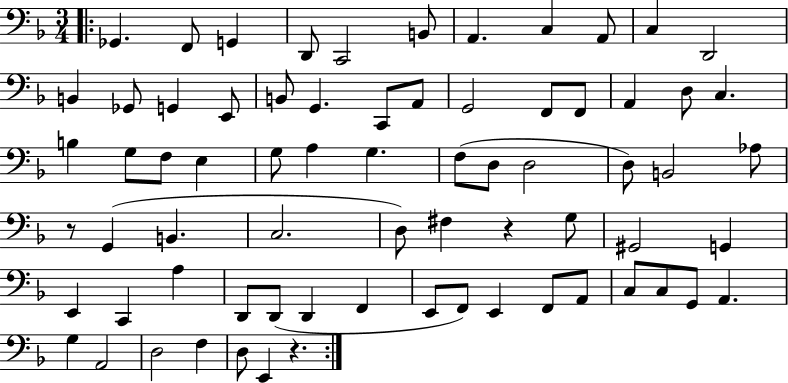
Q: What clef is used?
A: bass